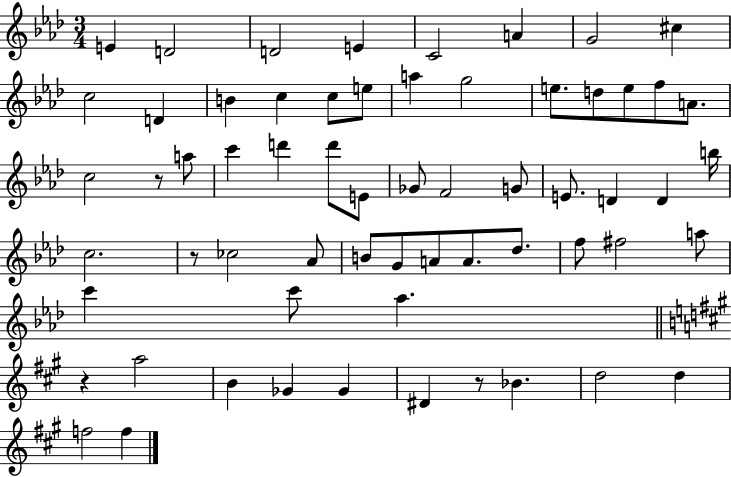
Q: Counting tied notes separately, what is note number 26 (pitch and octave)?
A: D6